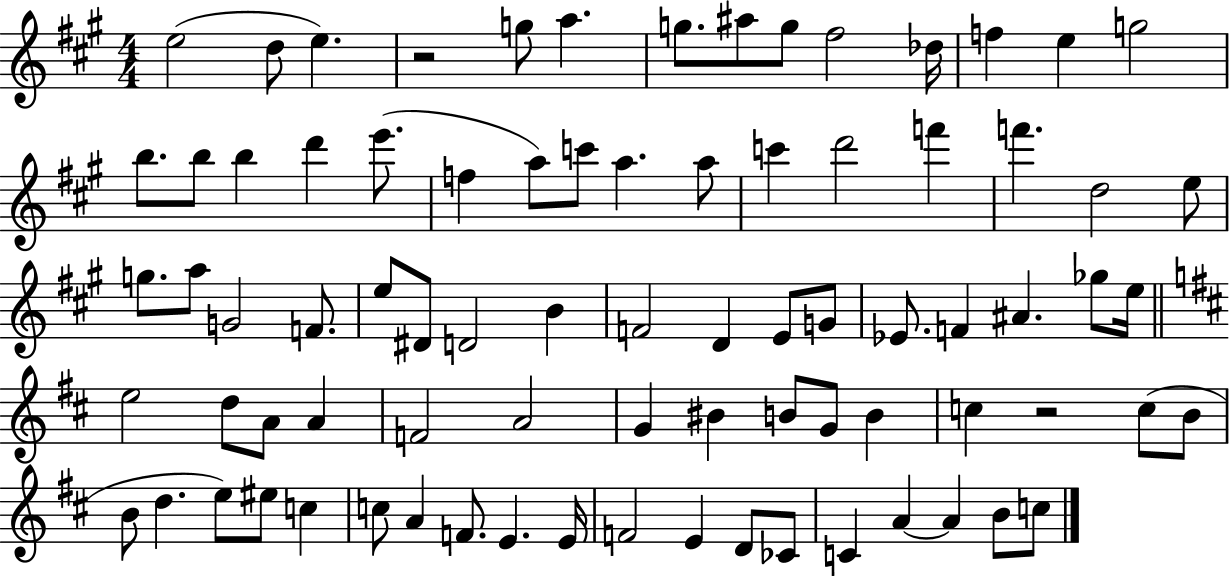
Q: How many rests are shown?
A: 2